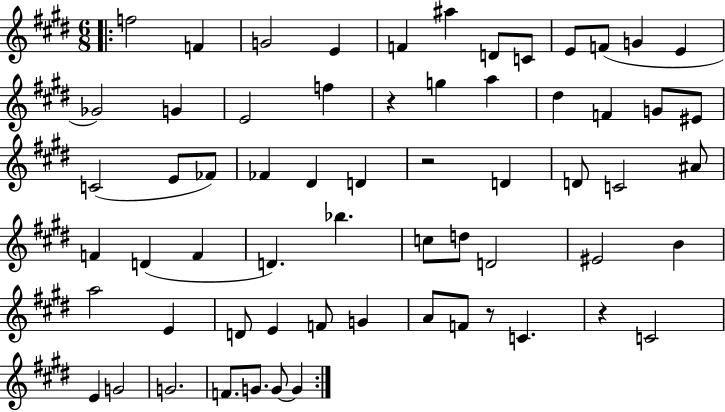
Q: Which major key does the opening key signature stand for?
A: E major